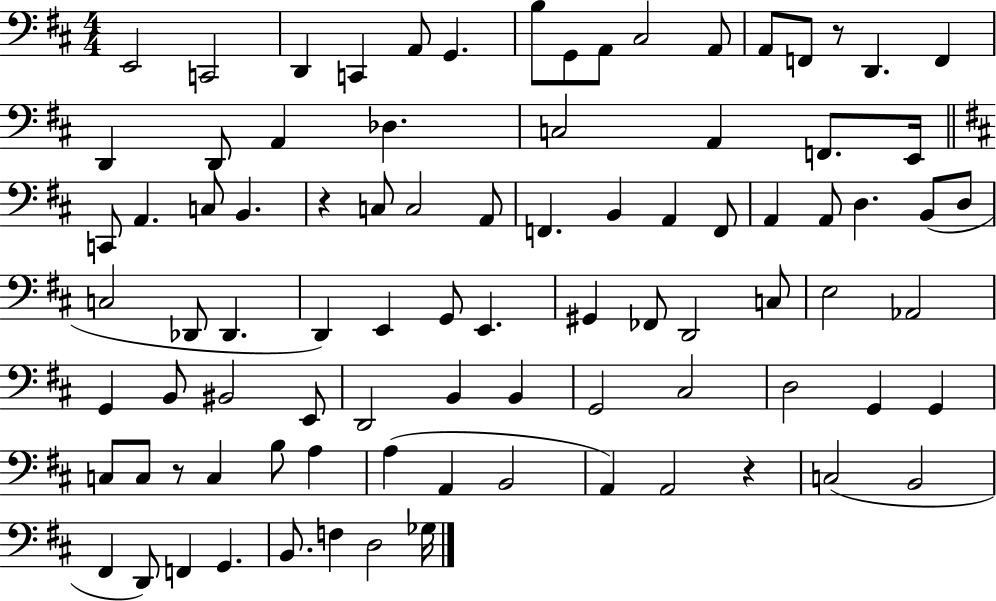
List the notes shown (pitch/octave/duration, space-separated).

E2/h C2/h D2/q C2/q A2/e G2/q. B3/e G2/e A2/e C#3/h A2/e A2/e F2/e R/e D2/q. F2/q D2/q D2/e A2/q Db3/q. C3/h A2/q F2/e. E2/s C2/e A2/q. C3/e B2/q. R/q C3/e C3/h A2/e F2/q. B2/q A2/q F2/e A2/q A2/e D3/q. B2/e D3/e C3/h Db2/e Db2/q. D2/q E2/q G2/e E2/q. G#2/q Fb2/e D2/h C3/e E3/h Ab2/h G2/q B2/e B#2/h E2/e D2/h B2/q B2/q G2/h C#3/h D3/h G2/q G2/q C3/e C3/e R/e C3/q B3/e A3/q A3/q A2/q B2/h A2/q A2/h R/q C3/h B2/h F#2/q D2/e F2/q G2/q. B2/e. F3/q D3/h Gb3/s